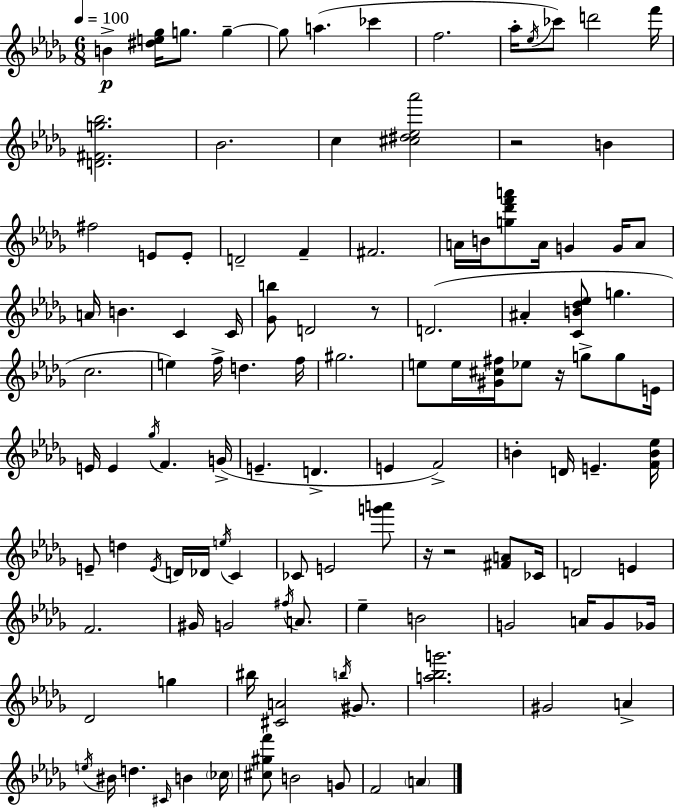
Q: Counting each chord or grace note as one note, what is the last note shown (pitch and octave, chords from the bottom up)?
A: A4